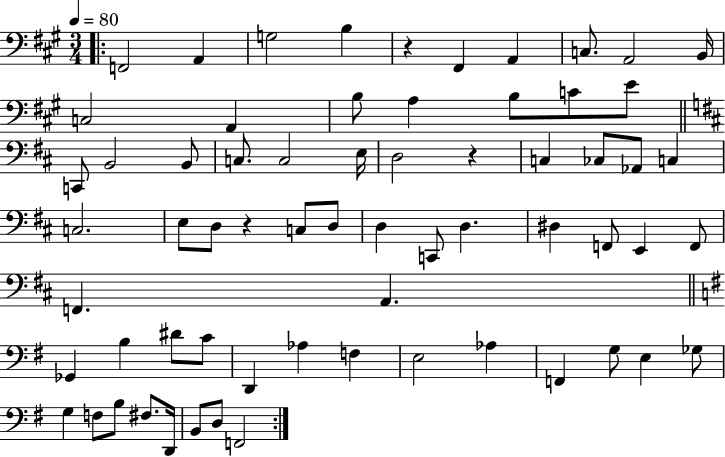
{
  \clef bass
  \numericTimeSignature
  \time 3/4
  \key a \major
  \tempo 4 = 80
  \repeat volta 2 { \bar ".|:" f,2 a,4 | g2 b4 | r4 fis,4 a,4 | c8. a,2 b,16 | \break c2 a,4 | b8 a4 b8 c'8 e'8 | \bar "||" \break \key d \major c,8 b,2 b,8 | c8. c2 e16 | d2 r4 | c4 ces8 aes,8 c4 | \break c2. | e8 d8 r4 c8 d8 | d4 c,8 d4. | dis4 f,8 e,4 f,8 | \break f,4. a,4. | \bar "||" \break \key e \minor ges,4 b4 dis'8 c'8 | d,4 aes4 f4 | e2 aes4 | f,4 g8 e4 ges8 | \break g4 f8 b8 fis8. d,16 | b,8 d8 f,2 | }
}